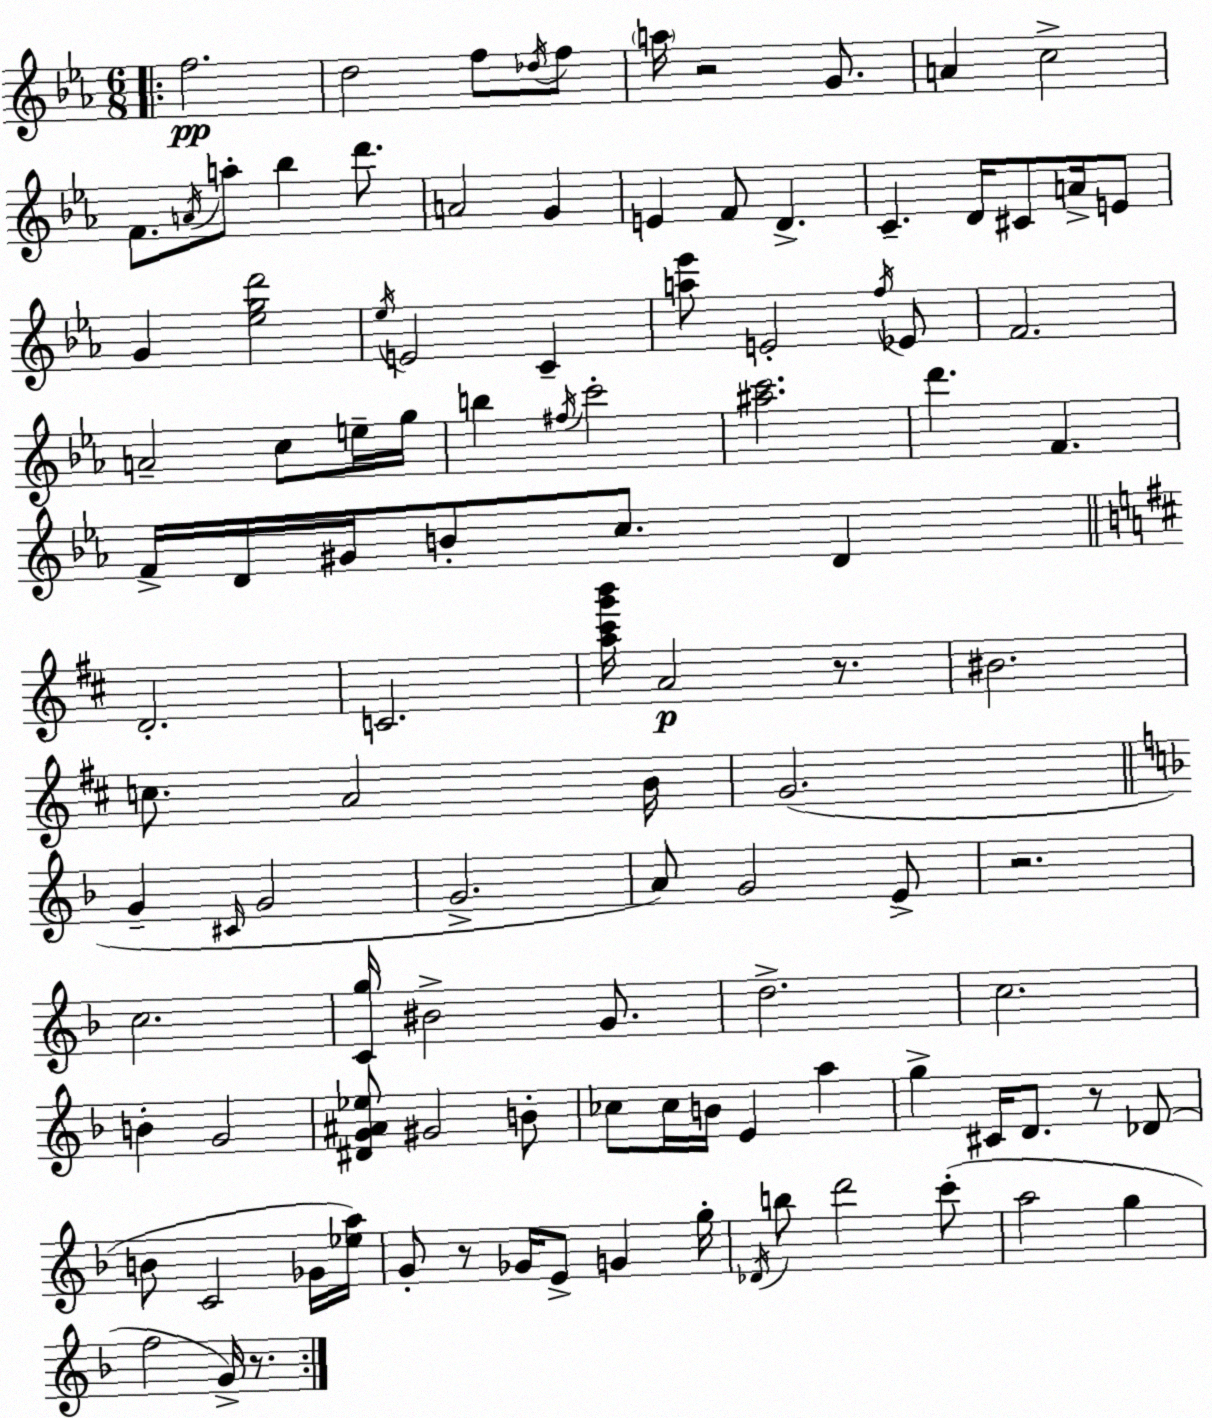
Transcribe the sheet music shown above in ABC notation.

X:1
T:
M:6/8
L:1/8
K:Cm
|: !pp!f6 | d4 f {/_d/2} f | =a/2 z4 G3/2 | =A2 !accent!c4 |
F3/2 {/=A/2} .=a b2 d'3/2 | =A4 G2 | =E2 F !accent!D3 | !tenuto!C3 D/2 ^C !accent!=A/2 =E |
G2 [egd']4 | {/e/2} =E4 !tenuto!C2 | [=ae'] .=E4 {/f/2} _E | F6 |
!tenuto!=A4 c !tenuto!=e/2 g/2 | =b2 {/^f/2} .c'4 | [^ac']6 | d'3 F3 |
!accent!F/2 D/2 ^G/2 .=B c3/2 D2 ||
K:Bm
.D6 | =C6 | [ac'g'b']/2 !p!A4 z3/2 | ^B6 |
=c3/2 A4 B/2 | (G6 ||
K:F
!tenuto!G2 {^C/2} G4 | !accent!G6 | A) G4 !accent!E | z6 |
c6 | [Cg]/2 !accent!^B4 G3/2 | !accent!d6 | c6 |
.=B2 G4 | [^DG^A_e] ^G4 .=B | _c _c/2 =B/2 E2 a2 | !accent!g2 ^C/2 D3/2 z (_D |
=B C4 _G/2 [_ea]/2) | .G z _G/2 !accent!E =G2 .=g/2 | {/_D/2} =b =d'4 (.c' | a4 g2 |
f4 !accent!G/2) z3/2 :|